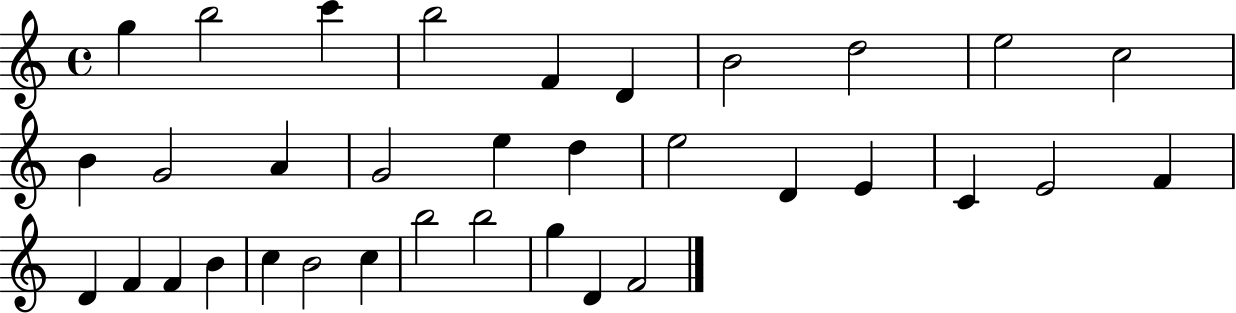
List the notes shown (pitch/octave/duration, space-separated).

G5/q B5/h C6/q B5/h F4/q D4/q B4/h D5/h E5/h C5/h B4/q G4/h A4/q G4/h E5/q D5/q E5/h D4/q E4/q C4/q E4/h F4/q D4/q F4/q F4/q B4/q C5/q B4/h C5/q B5/h B5/h G5/q D4/q F4/h